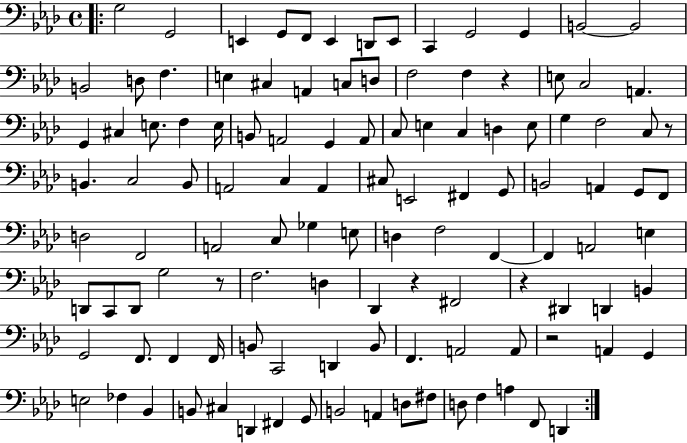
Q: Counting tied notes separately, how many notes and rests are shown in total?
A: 116